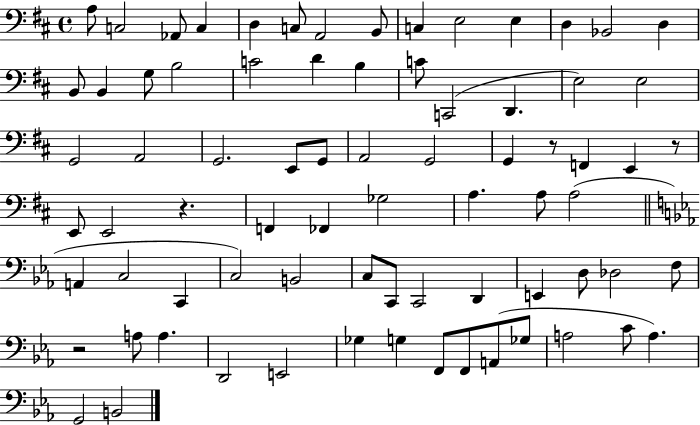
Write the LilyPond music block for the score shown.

{
  \clef bass
  \time 4/4
  \defaultTimeSignature
  \key d \major
  a8 c2 aes,8 c4 | d4 c8 a,2 b,8 | c4 e2 e4 | d4 bes,2 d4 | \break b,8 b,4 g8 b2 | c'2 d'4 b4 | c'8 c,2( d,4. | e2) e2 | \break g,2 a,2 | g,2. e,8 g,8 | a,2 g,2 | g,4 r8 f,4 e,4 r8 | \break e,8 e,2 r4. | f,4 fes,4 ges2 | a4. a8 a2( | \bar "||" \break \key ees \major a,4 c2 c,4 | c2) b,2 | c8 c,8 c,2 d,4 | e,4 d8 des2 f8 | \break r2 a8 a4. | d,2 e,2 | ges4 g4 f,8 f,8 a,8( ges8 | a2 c'8 a4.) | \break g,2 b,2 | \bar "|."
}